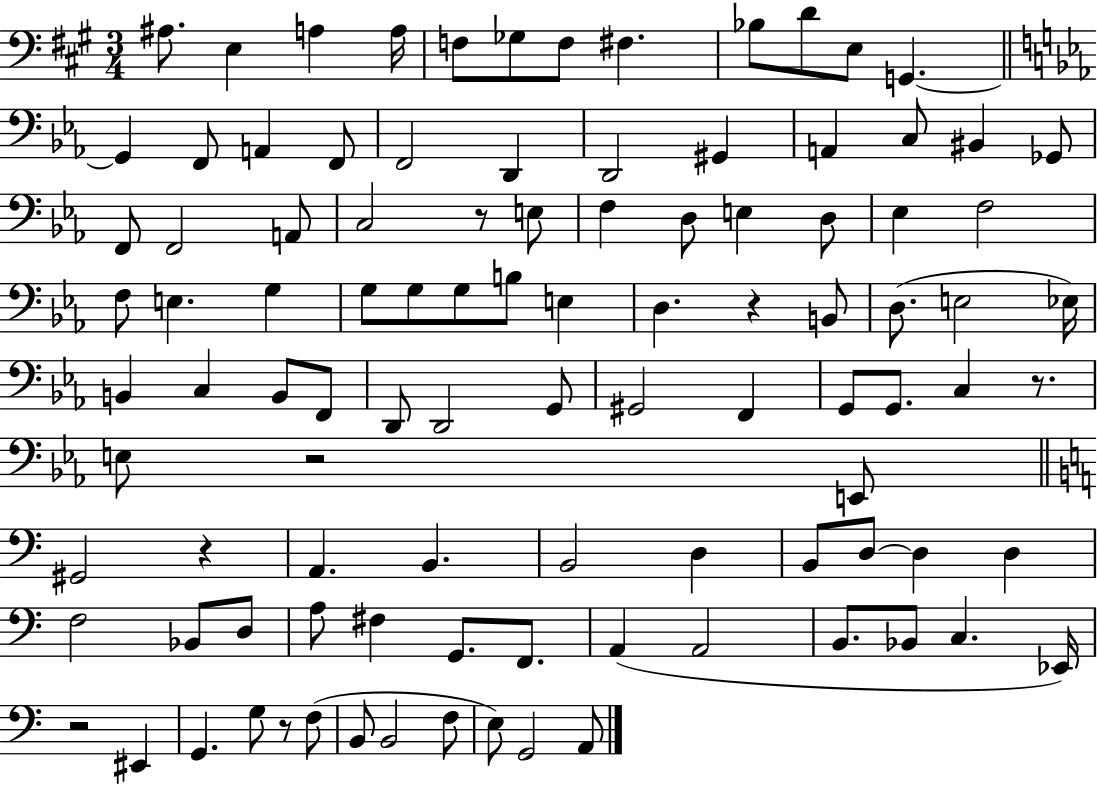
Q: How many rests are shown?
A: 7